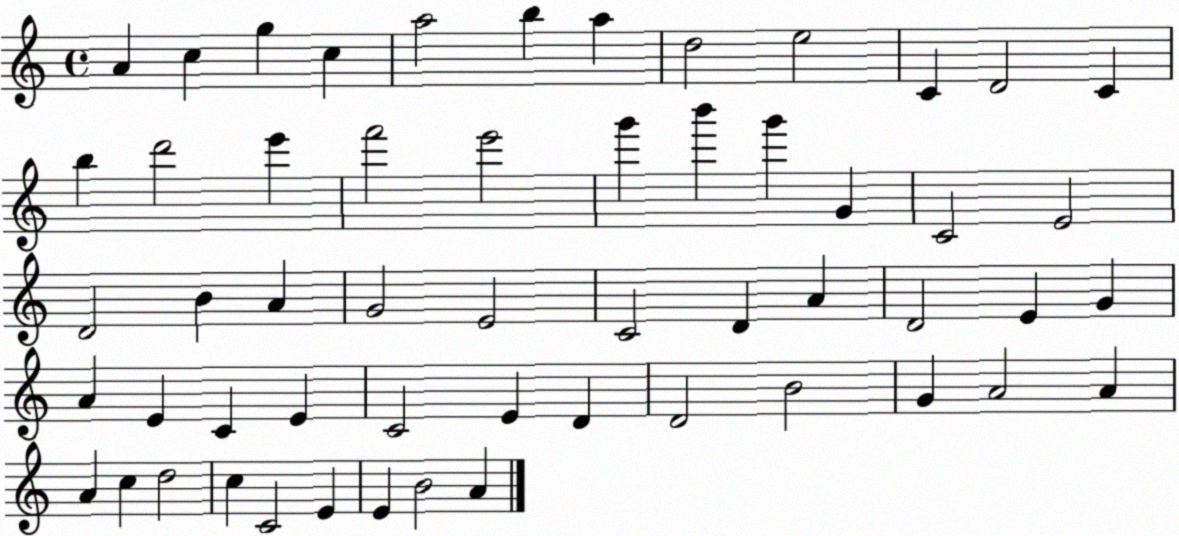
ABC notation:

X:1
T:
M:C
L:1/8
K:C
A2 c2 g2 c2 | a4 b2 a2 | d4 e4 | C2 D4 C2 |
b2 d'4 e'2 | f'4 e'4 | g'2 b'2 g'2 G2 | C4 E4 |
D4 B2 A2 | G4 E4 | C4 D2 A2 | D4 E2 G2 |
A2 E2 C2 E2 | C4 E2 D2 | D4 B4 | G2 A4 A2 |
A2 c2 d4 | c2 C4 E2 | E2 B4 A2 |]